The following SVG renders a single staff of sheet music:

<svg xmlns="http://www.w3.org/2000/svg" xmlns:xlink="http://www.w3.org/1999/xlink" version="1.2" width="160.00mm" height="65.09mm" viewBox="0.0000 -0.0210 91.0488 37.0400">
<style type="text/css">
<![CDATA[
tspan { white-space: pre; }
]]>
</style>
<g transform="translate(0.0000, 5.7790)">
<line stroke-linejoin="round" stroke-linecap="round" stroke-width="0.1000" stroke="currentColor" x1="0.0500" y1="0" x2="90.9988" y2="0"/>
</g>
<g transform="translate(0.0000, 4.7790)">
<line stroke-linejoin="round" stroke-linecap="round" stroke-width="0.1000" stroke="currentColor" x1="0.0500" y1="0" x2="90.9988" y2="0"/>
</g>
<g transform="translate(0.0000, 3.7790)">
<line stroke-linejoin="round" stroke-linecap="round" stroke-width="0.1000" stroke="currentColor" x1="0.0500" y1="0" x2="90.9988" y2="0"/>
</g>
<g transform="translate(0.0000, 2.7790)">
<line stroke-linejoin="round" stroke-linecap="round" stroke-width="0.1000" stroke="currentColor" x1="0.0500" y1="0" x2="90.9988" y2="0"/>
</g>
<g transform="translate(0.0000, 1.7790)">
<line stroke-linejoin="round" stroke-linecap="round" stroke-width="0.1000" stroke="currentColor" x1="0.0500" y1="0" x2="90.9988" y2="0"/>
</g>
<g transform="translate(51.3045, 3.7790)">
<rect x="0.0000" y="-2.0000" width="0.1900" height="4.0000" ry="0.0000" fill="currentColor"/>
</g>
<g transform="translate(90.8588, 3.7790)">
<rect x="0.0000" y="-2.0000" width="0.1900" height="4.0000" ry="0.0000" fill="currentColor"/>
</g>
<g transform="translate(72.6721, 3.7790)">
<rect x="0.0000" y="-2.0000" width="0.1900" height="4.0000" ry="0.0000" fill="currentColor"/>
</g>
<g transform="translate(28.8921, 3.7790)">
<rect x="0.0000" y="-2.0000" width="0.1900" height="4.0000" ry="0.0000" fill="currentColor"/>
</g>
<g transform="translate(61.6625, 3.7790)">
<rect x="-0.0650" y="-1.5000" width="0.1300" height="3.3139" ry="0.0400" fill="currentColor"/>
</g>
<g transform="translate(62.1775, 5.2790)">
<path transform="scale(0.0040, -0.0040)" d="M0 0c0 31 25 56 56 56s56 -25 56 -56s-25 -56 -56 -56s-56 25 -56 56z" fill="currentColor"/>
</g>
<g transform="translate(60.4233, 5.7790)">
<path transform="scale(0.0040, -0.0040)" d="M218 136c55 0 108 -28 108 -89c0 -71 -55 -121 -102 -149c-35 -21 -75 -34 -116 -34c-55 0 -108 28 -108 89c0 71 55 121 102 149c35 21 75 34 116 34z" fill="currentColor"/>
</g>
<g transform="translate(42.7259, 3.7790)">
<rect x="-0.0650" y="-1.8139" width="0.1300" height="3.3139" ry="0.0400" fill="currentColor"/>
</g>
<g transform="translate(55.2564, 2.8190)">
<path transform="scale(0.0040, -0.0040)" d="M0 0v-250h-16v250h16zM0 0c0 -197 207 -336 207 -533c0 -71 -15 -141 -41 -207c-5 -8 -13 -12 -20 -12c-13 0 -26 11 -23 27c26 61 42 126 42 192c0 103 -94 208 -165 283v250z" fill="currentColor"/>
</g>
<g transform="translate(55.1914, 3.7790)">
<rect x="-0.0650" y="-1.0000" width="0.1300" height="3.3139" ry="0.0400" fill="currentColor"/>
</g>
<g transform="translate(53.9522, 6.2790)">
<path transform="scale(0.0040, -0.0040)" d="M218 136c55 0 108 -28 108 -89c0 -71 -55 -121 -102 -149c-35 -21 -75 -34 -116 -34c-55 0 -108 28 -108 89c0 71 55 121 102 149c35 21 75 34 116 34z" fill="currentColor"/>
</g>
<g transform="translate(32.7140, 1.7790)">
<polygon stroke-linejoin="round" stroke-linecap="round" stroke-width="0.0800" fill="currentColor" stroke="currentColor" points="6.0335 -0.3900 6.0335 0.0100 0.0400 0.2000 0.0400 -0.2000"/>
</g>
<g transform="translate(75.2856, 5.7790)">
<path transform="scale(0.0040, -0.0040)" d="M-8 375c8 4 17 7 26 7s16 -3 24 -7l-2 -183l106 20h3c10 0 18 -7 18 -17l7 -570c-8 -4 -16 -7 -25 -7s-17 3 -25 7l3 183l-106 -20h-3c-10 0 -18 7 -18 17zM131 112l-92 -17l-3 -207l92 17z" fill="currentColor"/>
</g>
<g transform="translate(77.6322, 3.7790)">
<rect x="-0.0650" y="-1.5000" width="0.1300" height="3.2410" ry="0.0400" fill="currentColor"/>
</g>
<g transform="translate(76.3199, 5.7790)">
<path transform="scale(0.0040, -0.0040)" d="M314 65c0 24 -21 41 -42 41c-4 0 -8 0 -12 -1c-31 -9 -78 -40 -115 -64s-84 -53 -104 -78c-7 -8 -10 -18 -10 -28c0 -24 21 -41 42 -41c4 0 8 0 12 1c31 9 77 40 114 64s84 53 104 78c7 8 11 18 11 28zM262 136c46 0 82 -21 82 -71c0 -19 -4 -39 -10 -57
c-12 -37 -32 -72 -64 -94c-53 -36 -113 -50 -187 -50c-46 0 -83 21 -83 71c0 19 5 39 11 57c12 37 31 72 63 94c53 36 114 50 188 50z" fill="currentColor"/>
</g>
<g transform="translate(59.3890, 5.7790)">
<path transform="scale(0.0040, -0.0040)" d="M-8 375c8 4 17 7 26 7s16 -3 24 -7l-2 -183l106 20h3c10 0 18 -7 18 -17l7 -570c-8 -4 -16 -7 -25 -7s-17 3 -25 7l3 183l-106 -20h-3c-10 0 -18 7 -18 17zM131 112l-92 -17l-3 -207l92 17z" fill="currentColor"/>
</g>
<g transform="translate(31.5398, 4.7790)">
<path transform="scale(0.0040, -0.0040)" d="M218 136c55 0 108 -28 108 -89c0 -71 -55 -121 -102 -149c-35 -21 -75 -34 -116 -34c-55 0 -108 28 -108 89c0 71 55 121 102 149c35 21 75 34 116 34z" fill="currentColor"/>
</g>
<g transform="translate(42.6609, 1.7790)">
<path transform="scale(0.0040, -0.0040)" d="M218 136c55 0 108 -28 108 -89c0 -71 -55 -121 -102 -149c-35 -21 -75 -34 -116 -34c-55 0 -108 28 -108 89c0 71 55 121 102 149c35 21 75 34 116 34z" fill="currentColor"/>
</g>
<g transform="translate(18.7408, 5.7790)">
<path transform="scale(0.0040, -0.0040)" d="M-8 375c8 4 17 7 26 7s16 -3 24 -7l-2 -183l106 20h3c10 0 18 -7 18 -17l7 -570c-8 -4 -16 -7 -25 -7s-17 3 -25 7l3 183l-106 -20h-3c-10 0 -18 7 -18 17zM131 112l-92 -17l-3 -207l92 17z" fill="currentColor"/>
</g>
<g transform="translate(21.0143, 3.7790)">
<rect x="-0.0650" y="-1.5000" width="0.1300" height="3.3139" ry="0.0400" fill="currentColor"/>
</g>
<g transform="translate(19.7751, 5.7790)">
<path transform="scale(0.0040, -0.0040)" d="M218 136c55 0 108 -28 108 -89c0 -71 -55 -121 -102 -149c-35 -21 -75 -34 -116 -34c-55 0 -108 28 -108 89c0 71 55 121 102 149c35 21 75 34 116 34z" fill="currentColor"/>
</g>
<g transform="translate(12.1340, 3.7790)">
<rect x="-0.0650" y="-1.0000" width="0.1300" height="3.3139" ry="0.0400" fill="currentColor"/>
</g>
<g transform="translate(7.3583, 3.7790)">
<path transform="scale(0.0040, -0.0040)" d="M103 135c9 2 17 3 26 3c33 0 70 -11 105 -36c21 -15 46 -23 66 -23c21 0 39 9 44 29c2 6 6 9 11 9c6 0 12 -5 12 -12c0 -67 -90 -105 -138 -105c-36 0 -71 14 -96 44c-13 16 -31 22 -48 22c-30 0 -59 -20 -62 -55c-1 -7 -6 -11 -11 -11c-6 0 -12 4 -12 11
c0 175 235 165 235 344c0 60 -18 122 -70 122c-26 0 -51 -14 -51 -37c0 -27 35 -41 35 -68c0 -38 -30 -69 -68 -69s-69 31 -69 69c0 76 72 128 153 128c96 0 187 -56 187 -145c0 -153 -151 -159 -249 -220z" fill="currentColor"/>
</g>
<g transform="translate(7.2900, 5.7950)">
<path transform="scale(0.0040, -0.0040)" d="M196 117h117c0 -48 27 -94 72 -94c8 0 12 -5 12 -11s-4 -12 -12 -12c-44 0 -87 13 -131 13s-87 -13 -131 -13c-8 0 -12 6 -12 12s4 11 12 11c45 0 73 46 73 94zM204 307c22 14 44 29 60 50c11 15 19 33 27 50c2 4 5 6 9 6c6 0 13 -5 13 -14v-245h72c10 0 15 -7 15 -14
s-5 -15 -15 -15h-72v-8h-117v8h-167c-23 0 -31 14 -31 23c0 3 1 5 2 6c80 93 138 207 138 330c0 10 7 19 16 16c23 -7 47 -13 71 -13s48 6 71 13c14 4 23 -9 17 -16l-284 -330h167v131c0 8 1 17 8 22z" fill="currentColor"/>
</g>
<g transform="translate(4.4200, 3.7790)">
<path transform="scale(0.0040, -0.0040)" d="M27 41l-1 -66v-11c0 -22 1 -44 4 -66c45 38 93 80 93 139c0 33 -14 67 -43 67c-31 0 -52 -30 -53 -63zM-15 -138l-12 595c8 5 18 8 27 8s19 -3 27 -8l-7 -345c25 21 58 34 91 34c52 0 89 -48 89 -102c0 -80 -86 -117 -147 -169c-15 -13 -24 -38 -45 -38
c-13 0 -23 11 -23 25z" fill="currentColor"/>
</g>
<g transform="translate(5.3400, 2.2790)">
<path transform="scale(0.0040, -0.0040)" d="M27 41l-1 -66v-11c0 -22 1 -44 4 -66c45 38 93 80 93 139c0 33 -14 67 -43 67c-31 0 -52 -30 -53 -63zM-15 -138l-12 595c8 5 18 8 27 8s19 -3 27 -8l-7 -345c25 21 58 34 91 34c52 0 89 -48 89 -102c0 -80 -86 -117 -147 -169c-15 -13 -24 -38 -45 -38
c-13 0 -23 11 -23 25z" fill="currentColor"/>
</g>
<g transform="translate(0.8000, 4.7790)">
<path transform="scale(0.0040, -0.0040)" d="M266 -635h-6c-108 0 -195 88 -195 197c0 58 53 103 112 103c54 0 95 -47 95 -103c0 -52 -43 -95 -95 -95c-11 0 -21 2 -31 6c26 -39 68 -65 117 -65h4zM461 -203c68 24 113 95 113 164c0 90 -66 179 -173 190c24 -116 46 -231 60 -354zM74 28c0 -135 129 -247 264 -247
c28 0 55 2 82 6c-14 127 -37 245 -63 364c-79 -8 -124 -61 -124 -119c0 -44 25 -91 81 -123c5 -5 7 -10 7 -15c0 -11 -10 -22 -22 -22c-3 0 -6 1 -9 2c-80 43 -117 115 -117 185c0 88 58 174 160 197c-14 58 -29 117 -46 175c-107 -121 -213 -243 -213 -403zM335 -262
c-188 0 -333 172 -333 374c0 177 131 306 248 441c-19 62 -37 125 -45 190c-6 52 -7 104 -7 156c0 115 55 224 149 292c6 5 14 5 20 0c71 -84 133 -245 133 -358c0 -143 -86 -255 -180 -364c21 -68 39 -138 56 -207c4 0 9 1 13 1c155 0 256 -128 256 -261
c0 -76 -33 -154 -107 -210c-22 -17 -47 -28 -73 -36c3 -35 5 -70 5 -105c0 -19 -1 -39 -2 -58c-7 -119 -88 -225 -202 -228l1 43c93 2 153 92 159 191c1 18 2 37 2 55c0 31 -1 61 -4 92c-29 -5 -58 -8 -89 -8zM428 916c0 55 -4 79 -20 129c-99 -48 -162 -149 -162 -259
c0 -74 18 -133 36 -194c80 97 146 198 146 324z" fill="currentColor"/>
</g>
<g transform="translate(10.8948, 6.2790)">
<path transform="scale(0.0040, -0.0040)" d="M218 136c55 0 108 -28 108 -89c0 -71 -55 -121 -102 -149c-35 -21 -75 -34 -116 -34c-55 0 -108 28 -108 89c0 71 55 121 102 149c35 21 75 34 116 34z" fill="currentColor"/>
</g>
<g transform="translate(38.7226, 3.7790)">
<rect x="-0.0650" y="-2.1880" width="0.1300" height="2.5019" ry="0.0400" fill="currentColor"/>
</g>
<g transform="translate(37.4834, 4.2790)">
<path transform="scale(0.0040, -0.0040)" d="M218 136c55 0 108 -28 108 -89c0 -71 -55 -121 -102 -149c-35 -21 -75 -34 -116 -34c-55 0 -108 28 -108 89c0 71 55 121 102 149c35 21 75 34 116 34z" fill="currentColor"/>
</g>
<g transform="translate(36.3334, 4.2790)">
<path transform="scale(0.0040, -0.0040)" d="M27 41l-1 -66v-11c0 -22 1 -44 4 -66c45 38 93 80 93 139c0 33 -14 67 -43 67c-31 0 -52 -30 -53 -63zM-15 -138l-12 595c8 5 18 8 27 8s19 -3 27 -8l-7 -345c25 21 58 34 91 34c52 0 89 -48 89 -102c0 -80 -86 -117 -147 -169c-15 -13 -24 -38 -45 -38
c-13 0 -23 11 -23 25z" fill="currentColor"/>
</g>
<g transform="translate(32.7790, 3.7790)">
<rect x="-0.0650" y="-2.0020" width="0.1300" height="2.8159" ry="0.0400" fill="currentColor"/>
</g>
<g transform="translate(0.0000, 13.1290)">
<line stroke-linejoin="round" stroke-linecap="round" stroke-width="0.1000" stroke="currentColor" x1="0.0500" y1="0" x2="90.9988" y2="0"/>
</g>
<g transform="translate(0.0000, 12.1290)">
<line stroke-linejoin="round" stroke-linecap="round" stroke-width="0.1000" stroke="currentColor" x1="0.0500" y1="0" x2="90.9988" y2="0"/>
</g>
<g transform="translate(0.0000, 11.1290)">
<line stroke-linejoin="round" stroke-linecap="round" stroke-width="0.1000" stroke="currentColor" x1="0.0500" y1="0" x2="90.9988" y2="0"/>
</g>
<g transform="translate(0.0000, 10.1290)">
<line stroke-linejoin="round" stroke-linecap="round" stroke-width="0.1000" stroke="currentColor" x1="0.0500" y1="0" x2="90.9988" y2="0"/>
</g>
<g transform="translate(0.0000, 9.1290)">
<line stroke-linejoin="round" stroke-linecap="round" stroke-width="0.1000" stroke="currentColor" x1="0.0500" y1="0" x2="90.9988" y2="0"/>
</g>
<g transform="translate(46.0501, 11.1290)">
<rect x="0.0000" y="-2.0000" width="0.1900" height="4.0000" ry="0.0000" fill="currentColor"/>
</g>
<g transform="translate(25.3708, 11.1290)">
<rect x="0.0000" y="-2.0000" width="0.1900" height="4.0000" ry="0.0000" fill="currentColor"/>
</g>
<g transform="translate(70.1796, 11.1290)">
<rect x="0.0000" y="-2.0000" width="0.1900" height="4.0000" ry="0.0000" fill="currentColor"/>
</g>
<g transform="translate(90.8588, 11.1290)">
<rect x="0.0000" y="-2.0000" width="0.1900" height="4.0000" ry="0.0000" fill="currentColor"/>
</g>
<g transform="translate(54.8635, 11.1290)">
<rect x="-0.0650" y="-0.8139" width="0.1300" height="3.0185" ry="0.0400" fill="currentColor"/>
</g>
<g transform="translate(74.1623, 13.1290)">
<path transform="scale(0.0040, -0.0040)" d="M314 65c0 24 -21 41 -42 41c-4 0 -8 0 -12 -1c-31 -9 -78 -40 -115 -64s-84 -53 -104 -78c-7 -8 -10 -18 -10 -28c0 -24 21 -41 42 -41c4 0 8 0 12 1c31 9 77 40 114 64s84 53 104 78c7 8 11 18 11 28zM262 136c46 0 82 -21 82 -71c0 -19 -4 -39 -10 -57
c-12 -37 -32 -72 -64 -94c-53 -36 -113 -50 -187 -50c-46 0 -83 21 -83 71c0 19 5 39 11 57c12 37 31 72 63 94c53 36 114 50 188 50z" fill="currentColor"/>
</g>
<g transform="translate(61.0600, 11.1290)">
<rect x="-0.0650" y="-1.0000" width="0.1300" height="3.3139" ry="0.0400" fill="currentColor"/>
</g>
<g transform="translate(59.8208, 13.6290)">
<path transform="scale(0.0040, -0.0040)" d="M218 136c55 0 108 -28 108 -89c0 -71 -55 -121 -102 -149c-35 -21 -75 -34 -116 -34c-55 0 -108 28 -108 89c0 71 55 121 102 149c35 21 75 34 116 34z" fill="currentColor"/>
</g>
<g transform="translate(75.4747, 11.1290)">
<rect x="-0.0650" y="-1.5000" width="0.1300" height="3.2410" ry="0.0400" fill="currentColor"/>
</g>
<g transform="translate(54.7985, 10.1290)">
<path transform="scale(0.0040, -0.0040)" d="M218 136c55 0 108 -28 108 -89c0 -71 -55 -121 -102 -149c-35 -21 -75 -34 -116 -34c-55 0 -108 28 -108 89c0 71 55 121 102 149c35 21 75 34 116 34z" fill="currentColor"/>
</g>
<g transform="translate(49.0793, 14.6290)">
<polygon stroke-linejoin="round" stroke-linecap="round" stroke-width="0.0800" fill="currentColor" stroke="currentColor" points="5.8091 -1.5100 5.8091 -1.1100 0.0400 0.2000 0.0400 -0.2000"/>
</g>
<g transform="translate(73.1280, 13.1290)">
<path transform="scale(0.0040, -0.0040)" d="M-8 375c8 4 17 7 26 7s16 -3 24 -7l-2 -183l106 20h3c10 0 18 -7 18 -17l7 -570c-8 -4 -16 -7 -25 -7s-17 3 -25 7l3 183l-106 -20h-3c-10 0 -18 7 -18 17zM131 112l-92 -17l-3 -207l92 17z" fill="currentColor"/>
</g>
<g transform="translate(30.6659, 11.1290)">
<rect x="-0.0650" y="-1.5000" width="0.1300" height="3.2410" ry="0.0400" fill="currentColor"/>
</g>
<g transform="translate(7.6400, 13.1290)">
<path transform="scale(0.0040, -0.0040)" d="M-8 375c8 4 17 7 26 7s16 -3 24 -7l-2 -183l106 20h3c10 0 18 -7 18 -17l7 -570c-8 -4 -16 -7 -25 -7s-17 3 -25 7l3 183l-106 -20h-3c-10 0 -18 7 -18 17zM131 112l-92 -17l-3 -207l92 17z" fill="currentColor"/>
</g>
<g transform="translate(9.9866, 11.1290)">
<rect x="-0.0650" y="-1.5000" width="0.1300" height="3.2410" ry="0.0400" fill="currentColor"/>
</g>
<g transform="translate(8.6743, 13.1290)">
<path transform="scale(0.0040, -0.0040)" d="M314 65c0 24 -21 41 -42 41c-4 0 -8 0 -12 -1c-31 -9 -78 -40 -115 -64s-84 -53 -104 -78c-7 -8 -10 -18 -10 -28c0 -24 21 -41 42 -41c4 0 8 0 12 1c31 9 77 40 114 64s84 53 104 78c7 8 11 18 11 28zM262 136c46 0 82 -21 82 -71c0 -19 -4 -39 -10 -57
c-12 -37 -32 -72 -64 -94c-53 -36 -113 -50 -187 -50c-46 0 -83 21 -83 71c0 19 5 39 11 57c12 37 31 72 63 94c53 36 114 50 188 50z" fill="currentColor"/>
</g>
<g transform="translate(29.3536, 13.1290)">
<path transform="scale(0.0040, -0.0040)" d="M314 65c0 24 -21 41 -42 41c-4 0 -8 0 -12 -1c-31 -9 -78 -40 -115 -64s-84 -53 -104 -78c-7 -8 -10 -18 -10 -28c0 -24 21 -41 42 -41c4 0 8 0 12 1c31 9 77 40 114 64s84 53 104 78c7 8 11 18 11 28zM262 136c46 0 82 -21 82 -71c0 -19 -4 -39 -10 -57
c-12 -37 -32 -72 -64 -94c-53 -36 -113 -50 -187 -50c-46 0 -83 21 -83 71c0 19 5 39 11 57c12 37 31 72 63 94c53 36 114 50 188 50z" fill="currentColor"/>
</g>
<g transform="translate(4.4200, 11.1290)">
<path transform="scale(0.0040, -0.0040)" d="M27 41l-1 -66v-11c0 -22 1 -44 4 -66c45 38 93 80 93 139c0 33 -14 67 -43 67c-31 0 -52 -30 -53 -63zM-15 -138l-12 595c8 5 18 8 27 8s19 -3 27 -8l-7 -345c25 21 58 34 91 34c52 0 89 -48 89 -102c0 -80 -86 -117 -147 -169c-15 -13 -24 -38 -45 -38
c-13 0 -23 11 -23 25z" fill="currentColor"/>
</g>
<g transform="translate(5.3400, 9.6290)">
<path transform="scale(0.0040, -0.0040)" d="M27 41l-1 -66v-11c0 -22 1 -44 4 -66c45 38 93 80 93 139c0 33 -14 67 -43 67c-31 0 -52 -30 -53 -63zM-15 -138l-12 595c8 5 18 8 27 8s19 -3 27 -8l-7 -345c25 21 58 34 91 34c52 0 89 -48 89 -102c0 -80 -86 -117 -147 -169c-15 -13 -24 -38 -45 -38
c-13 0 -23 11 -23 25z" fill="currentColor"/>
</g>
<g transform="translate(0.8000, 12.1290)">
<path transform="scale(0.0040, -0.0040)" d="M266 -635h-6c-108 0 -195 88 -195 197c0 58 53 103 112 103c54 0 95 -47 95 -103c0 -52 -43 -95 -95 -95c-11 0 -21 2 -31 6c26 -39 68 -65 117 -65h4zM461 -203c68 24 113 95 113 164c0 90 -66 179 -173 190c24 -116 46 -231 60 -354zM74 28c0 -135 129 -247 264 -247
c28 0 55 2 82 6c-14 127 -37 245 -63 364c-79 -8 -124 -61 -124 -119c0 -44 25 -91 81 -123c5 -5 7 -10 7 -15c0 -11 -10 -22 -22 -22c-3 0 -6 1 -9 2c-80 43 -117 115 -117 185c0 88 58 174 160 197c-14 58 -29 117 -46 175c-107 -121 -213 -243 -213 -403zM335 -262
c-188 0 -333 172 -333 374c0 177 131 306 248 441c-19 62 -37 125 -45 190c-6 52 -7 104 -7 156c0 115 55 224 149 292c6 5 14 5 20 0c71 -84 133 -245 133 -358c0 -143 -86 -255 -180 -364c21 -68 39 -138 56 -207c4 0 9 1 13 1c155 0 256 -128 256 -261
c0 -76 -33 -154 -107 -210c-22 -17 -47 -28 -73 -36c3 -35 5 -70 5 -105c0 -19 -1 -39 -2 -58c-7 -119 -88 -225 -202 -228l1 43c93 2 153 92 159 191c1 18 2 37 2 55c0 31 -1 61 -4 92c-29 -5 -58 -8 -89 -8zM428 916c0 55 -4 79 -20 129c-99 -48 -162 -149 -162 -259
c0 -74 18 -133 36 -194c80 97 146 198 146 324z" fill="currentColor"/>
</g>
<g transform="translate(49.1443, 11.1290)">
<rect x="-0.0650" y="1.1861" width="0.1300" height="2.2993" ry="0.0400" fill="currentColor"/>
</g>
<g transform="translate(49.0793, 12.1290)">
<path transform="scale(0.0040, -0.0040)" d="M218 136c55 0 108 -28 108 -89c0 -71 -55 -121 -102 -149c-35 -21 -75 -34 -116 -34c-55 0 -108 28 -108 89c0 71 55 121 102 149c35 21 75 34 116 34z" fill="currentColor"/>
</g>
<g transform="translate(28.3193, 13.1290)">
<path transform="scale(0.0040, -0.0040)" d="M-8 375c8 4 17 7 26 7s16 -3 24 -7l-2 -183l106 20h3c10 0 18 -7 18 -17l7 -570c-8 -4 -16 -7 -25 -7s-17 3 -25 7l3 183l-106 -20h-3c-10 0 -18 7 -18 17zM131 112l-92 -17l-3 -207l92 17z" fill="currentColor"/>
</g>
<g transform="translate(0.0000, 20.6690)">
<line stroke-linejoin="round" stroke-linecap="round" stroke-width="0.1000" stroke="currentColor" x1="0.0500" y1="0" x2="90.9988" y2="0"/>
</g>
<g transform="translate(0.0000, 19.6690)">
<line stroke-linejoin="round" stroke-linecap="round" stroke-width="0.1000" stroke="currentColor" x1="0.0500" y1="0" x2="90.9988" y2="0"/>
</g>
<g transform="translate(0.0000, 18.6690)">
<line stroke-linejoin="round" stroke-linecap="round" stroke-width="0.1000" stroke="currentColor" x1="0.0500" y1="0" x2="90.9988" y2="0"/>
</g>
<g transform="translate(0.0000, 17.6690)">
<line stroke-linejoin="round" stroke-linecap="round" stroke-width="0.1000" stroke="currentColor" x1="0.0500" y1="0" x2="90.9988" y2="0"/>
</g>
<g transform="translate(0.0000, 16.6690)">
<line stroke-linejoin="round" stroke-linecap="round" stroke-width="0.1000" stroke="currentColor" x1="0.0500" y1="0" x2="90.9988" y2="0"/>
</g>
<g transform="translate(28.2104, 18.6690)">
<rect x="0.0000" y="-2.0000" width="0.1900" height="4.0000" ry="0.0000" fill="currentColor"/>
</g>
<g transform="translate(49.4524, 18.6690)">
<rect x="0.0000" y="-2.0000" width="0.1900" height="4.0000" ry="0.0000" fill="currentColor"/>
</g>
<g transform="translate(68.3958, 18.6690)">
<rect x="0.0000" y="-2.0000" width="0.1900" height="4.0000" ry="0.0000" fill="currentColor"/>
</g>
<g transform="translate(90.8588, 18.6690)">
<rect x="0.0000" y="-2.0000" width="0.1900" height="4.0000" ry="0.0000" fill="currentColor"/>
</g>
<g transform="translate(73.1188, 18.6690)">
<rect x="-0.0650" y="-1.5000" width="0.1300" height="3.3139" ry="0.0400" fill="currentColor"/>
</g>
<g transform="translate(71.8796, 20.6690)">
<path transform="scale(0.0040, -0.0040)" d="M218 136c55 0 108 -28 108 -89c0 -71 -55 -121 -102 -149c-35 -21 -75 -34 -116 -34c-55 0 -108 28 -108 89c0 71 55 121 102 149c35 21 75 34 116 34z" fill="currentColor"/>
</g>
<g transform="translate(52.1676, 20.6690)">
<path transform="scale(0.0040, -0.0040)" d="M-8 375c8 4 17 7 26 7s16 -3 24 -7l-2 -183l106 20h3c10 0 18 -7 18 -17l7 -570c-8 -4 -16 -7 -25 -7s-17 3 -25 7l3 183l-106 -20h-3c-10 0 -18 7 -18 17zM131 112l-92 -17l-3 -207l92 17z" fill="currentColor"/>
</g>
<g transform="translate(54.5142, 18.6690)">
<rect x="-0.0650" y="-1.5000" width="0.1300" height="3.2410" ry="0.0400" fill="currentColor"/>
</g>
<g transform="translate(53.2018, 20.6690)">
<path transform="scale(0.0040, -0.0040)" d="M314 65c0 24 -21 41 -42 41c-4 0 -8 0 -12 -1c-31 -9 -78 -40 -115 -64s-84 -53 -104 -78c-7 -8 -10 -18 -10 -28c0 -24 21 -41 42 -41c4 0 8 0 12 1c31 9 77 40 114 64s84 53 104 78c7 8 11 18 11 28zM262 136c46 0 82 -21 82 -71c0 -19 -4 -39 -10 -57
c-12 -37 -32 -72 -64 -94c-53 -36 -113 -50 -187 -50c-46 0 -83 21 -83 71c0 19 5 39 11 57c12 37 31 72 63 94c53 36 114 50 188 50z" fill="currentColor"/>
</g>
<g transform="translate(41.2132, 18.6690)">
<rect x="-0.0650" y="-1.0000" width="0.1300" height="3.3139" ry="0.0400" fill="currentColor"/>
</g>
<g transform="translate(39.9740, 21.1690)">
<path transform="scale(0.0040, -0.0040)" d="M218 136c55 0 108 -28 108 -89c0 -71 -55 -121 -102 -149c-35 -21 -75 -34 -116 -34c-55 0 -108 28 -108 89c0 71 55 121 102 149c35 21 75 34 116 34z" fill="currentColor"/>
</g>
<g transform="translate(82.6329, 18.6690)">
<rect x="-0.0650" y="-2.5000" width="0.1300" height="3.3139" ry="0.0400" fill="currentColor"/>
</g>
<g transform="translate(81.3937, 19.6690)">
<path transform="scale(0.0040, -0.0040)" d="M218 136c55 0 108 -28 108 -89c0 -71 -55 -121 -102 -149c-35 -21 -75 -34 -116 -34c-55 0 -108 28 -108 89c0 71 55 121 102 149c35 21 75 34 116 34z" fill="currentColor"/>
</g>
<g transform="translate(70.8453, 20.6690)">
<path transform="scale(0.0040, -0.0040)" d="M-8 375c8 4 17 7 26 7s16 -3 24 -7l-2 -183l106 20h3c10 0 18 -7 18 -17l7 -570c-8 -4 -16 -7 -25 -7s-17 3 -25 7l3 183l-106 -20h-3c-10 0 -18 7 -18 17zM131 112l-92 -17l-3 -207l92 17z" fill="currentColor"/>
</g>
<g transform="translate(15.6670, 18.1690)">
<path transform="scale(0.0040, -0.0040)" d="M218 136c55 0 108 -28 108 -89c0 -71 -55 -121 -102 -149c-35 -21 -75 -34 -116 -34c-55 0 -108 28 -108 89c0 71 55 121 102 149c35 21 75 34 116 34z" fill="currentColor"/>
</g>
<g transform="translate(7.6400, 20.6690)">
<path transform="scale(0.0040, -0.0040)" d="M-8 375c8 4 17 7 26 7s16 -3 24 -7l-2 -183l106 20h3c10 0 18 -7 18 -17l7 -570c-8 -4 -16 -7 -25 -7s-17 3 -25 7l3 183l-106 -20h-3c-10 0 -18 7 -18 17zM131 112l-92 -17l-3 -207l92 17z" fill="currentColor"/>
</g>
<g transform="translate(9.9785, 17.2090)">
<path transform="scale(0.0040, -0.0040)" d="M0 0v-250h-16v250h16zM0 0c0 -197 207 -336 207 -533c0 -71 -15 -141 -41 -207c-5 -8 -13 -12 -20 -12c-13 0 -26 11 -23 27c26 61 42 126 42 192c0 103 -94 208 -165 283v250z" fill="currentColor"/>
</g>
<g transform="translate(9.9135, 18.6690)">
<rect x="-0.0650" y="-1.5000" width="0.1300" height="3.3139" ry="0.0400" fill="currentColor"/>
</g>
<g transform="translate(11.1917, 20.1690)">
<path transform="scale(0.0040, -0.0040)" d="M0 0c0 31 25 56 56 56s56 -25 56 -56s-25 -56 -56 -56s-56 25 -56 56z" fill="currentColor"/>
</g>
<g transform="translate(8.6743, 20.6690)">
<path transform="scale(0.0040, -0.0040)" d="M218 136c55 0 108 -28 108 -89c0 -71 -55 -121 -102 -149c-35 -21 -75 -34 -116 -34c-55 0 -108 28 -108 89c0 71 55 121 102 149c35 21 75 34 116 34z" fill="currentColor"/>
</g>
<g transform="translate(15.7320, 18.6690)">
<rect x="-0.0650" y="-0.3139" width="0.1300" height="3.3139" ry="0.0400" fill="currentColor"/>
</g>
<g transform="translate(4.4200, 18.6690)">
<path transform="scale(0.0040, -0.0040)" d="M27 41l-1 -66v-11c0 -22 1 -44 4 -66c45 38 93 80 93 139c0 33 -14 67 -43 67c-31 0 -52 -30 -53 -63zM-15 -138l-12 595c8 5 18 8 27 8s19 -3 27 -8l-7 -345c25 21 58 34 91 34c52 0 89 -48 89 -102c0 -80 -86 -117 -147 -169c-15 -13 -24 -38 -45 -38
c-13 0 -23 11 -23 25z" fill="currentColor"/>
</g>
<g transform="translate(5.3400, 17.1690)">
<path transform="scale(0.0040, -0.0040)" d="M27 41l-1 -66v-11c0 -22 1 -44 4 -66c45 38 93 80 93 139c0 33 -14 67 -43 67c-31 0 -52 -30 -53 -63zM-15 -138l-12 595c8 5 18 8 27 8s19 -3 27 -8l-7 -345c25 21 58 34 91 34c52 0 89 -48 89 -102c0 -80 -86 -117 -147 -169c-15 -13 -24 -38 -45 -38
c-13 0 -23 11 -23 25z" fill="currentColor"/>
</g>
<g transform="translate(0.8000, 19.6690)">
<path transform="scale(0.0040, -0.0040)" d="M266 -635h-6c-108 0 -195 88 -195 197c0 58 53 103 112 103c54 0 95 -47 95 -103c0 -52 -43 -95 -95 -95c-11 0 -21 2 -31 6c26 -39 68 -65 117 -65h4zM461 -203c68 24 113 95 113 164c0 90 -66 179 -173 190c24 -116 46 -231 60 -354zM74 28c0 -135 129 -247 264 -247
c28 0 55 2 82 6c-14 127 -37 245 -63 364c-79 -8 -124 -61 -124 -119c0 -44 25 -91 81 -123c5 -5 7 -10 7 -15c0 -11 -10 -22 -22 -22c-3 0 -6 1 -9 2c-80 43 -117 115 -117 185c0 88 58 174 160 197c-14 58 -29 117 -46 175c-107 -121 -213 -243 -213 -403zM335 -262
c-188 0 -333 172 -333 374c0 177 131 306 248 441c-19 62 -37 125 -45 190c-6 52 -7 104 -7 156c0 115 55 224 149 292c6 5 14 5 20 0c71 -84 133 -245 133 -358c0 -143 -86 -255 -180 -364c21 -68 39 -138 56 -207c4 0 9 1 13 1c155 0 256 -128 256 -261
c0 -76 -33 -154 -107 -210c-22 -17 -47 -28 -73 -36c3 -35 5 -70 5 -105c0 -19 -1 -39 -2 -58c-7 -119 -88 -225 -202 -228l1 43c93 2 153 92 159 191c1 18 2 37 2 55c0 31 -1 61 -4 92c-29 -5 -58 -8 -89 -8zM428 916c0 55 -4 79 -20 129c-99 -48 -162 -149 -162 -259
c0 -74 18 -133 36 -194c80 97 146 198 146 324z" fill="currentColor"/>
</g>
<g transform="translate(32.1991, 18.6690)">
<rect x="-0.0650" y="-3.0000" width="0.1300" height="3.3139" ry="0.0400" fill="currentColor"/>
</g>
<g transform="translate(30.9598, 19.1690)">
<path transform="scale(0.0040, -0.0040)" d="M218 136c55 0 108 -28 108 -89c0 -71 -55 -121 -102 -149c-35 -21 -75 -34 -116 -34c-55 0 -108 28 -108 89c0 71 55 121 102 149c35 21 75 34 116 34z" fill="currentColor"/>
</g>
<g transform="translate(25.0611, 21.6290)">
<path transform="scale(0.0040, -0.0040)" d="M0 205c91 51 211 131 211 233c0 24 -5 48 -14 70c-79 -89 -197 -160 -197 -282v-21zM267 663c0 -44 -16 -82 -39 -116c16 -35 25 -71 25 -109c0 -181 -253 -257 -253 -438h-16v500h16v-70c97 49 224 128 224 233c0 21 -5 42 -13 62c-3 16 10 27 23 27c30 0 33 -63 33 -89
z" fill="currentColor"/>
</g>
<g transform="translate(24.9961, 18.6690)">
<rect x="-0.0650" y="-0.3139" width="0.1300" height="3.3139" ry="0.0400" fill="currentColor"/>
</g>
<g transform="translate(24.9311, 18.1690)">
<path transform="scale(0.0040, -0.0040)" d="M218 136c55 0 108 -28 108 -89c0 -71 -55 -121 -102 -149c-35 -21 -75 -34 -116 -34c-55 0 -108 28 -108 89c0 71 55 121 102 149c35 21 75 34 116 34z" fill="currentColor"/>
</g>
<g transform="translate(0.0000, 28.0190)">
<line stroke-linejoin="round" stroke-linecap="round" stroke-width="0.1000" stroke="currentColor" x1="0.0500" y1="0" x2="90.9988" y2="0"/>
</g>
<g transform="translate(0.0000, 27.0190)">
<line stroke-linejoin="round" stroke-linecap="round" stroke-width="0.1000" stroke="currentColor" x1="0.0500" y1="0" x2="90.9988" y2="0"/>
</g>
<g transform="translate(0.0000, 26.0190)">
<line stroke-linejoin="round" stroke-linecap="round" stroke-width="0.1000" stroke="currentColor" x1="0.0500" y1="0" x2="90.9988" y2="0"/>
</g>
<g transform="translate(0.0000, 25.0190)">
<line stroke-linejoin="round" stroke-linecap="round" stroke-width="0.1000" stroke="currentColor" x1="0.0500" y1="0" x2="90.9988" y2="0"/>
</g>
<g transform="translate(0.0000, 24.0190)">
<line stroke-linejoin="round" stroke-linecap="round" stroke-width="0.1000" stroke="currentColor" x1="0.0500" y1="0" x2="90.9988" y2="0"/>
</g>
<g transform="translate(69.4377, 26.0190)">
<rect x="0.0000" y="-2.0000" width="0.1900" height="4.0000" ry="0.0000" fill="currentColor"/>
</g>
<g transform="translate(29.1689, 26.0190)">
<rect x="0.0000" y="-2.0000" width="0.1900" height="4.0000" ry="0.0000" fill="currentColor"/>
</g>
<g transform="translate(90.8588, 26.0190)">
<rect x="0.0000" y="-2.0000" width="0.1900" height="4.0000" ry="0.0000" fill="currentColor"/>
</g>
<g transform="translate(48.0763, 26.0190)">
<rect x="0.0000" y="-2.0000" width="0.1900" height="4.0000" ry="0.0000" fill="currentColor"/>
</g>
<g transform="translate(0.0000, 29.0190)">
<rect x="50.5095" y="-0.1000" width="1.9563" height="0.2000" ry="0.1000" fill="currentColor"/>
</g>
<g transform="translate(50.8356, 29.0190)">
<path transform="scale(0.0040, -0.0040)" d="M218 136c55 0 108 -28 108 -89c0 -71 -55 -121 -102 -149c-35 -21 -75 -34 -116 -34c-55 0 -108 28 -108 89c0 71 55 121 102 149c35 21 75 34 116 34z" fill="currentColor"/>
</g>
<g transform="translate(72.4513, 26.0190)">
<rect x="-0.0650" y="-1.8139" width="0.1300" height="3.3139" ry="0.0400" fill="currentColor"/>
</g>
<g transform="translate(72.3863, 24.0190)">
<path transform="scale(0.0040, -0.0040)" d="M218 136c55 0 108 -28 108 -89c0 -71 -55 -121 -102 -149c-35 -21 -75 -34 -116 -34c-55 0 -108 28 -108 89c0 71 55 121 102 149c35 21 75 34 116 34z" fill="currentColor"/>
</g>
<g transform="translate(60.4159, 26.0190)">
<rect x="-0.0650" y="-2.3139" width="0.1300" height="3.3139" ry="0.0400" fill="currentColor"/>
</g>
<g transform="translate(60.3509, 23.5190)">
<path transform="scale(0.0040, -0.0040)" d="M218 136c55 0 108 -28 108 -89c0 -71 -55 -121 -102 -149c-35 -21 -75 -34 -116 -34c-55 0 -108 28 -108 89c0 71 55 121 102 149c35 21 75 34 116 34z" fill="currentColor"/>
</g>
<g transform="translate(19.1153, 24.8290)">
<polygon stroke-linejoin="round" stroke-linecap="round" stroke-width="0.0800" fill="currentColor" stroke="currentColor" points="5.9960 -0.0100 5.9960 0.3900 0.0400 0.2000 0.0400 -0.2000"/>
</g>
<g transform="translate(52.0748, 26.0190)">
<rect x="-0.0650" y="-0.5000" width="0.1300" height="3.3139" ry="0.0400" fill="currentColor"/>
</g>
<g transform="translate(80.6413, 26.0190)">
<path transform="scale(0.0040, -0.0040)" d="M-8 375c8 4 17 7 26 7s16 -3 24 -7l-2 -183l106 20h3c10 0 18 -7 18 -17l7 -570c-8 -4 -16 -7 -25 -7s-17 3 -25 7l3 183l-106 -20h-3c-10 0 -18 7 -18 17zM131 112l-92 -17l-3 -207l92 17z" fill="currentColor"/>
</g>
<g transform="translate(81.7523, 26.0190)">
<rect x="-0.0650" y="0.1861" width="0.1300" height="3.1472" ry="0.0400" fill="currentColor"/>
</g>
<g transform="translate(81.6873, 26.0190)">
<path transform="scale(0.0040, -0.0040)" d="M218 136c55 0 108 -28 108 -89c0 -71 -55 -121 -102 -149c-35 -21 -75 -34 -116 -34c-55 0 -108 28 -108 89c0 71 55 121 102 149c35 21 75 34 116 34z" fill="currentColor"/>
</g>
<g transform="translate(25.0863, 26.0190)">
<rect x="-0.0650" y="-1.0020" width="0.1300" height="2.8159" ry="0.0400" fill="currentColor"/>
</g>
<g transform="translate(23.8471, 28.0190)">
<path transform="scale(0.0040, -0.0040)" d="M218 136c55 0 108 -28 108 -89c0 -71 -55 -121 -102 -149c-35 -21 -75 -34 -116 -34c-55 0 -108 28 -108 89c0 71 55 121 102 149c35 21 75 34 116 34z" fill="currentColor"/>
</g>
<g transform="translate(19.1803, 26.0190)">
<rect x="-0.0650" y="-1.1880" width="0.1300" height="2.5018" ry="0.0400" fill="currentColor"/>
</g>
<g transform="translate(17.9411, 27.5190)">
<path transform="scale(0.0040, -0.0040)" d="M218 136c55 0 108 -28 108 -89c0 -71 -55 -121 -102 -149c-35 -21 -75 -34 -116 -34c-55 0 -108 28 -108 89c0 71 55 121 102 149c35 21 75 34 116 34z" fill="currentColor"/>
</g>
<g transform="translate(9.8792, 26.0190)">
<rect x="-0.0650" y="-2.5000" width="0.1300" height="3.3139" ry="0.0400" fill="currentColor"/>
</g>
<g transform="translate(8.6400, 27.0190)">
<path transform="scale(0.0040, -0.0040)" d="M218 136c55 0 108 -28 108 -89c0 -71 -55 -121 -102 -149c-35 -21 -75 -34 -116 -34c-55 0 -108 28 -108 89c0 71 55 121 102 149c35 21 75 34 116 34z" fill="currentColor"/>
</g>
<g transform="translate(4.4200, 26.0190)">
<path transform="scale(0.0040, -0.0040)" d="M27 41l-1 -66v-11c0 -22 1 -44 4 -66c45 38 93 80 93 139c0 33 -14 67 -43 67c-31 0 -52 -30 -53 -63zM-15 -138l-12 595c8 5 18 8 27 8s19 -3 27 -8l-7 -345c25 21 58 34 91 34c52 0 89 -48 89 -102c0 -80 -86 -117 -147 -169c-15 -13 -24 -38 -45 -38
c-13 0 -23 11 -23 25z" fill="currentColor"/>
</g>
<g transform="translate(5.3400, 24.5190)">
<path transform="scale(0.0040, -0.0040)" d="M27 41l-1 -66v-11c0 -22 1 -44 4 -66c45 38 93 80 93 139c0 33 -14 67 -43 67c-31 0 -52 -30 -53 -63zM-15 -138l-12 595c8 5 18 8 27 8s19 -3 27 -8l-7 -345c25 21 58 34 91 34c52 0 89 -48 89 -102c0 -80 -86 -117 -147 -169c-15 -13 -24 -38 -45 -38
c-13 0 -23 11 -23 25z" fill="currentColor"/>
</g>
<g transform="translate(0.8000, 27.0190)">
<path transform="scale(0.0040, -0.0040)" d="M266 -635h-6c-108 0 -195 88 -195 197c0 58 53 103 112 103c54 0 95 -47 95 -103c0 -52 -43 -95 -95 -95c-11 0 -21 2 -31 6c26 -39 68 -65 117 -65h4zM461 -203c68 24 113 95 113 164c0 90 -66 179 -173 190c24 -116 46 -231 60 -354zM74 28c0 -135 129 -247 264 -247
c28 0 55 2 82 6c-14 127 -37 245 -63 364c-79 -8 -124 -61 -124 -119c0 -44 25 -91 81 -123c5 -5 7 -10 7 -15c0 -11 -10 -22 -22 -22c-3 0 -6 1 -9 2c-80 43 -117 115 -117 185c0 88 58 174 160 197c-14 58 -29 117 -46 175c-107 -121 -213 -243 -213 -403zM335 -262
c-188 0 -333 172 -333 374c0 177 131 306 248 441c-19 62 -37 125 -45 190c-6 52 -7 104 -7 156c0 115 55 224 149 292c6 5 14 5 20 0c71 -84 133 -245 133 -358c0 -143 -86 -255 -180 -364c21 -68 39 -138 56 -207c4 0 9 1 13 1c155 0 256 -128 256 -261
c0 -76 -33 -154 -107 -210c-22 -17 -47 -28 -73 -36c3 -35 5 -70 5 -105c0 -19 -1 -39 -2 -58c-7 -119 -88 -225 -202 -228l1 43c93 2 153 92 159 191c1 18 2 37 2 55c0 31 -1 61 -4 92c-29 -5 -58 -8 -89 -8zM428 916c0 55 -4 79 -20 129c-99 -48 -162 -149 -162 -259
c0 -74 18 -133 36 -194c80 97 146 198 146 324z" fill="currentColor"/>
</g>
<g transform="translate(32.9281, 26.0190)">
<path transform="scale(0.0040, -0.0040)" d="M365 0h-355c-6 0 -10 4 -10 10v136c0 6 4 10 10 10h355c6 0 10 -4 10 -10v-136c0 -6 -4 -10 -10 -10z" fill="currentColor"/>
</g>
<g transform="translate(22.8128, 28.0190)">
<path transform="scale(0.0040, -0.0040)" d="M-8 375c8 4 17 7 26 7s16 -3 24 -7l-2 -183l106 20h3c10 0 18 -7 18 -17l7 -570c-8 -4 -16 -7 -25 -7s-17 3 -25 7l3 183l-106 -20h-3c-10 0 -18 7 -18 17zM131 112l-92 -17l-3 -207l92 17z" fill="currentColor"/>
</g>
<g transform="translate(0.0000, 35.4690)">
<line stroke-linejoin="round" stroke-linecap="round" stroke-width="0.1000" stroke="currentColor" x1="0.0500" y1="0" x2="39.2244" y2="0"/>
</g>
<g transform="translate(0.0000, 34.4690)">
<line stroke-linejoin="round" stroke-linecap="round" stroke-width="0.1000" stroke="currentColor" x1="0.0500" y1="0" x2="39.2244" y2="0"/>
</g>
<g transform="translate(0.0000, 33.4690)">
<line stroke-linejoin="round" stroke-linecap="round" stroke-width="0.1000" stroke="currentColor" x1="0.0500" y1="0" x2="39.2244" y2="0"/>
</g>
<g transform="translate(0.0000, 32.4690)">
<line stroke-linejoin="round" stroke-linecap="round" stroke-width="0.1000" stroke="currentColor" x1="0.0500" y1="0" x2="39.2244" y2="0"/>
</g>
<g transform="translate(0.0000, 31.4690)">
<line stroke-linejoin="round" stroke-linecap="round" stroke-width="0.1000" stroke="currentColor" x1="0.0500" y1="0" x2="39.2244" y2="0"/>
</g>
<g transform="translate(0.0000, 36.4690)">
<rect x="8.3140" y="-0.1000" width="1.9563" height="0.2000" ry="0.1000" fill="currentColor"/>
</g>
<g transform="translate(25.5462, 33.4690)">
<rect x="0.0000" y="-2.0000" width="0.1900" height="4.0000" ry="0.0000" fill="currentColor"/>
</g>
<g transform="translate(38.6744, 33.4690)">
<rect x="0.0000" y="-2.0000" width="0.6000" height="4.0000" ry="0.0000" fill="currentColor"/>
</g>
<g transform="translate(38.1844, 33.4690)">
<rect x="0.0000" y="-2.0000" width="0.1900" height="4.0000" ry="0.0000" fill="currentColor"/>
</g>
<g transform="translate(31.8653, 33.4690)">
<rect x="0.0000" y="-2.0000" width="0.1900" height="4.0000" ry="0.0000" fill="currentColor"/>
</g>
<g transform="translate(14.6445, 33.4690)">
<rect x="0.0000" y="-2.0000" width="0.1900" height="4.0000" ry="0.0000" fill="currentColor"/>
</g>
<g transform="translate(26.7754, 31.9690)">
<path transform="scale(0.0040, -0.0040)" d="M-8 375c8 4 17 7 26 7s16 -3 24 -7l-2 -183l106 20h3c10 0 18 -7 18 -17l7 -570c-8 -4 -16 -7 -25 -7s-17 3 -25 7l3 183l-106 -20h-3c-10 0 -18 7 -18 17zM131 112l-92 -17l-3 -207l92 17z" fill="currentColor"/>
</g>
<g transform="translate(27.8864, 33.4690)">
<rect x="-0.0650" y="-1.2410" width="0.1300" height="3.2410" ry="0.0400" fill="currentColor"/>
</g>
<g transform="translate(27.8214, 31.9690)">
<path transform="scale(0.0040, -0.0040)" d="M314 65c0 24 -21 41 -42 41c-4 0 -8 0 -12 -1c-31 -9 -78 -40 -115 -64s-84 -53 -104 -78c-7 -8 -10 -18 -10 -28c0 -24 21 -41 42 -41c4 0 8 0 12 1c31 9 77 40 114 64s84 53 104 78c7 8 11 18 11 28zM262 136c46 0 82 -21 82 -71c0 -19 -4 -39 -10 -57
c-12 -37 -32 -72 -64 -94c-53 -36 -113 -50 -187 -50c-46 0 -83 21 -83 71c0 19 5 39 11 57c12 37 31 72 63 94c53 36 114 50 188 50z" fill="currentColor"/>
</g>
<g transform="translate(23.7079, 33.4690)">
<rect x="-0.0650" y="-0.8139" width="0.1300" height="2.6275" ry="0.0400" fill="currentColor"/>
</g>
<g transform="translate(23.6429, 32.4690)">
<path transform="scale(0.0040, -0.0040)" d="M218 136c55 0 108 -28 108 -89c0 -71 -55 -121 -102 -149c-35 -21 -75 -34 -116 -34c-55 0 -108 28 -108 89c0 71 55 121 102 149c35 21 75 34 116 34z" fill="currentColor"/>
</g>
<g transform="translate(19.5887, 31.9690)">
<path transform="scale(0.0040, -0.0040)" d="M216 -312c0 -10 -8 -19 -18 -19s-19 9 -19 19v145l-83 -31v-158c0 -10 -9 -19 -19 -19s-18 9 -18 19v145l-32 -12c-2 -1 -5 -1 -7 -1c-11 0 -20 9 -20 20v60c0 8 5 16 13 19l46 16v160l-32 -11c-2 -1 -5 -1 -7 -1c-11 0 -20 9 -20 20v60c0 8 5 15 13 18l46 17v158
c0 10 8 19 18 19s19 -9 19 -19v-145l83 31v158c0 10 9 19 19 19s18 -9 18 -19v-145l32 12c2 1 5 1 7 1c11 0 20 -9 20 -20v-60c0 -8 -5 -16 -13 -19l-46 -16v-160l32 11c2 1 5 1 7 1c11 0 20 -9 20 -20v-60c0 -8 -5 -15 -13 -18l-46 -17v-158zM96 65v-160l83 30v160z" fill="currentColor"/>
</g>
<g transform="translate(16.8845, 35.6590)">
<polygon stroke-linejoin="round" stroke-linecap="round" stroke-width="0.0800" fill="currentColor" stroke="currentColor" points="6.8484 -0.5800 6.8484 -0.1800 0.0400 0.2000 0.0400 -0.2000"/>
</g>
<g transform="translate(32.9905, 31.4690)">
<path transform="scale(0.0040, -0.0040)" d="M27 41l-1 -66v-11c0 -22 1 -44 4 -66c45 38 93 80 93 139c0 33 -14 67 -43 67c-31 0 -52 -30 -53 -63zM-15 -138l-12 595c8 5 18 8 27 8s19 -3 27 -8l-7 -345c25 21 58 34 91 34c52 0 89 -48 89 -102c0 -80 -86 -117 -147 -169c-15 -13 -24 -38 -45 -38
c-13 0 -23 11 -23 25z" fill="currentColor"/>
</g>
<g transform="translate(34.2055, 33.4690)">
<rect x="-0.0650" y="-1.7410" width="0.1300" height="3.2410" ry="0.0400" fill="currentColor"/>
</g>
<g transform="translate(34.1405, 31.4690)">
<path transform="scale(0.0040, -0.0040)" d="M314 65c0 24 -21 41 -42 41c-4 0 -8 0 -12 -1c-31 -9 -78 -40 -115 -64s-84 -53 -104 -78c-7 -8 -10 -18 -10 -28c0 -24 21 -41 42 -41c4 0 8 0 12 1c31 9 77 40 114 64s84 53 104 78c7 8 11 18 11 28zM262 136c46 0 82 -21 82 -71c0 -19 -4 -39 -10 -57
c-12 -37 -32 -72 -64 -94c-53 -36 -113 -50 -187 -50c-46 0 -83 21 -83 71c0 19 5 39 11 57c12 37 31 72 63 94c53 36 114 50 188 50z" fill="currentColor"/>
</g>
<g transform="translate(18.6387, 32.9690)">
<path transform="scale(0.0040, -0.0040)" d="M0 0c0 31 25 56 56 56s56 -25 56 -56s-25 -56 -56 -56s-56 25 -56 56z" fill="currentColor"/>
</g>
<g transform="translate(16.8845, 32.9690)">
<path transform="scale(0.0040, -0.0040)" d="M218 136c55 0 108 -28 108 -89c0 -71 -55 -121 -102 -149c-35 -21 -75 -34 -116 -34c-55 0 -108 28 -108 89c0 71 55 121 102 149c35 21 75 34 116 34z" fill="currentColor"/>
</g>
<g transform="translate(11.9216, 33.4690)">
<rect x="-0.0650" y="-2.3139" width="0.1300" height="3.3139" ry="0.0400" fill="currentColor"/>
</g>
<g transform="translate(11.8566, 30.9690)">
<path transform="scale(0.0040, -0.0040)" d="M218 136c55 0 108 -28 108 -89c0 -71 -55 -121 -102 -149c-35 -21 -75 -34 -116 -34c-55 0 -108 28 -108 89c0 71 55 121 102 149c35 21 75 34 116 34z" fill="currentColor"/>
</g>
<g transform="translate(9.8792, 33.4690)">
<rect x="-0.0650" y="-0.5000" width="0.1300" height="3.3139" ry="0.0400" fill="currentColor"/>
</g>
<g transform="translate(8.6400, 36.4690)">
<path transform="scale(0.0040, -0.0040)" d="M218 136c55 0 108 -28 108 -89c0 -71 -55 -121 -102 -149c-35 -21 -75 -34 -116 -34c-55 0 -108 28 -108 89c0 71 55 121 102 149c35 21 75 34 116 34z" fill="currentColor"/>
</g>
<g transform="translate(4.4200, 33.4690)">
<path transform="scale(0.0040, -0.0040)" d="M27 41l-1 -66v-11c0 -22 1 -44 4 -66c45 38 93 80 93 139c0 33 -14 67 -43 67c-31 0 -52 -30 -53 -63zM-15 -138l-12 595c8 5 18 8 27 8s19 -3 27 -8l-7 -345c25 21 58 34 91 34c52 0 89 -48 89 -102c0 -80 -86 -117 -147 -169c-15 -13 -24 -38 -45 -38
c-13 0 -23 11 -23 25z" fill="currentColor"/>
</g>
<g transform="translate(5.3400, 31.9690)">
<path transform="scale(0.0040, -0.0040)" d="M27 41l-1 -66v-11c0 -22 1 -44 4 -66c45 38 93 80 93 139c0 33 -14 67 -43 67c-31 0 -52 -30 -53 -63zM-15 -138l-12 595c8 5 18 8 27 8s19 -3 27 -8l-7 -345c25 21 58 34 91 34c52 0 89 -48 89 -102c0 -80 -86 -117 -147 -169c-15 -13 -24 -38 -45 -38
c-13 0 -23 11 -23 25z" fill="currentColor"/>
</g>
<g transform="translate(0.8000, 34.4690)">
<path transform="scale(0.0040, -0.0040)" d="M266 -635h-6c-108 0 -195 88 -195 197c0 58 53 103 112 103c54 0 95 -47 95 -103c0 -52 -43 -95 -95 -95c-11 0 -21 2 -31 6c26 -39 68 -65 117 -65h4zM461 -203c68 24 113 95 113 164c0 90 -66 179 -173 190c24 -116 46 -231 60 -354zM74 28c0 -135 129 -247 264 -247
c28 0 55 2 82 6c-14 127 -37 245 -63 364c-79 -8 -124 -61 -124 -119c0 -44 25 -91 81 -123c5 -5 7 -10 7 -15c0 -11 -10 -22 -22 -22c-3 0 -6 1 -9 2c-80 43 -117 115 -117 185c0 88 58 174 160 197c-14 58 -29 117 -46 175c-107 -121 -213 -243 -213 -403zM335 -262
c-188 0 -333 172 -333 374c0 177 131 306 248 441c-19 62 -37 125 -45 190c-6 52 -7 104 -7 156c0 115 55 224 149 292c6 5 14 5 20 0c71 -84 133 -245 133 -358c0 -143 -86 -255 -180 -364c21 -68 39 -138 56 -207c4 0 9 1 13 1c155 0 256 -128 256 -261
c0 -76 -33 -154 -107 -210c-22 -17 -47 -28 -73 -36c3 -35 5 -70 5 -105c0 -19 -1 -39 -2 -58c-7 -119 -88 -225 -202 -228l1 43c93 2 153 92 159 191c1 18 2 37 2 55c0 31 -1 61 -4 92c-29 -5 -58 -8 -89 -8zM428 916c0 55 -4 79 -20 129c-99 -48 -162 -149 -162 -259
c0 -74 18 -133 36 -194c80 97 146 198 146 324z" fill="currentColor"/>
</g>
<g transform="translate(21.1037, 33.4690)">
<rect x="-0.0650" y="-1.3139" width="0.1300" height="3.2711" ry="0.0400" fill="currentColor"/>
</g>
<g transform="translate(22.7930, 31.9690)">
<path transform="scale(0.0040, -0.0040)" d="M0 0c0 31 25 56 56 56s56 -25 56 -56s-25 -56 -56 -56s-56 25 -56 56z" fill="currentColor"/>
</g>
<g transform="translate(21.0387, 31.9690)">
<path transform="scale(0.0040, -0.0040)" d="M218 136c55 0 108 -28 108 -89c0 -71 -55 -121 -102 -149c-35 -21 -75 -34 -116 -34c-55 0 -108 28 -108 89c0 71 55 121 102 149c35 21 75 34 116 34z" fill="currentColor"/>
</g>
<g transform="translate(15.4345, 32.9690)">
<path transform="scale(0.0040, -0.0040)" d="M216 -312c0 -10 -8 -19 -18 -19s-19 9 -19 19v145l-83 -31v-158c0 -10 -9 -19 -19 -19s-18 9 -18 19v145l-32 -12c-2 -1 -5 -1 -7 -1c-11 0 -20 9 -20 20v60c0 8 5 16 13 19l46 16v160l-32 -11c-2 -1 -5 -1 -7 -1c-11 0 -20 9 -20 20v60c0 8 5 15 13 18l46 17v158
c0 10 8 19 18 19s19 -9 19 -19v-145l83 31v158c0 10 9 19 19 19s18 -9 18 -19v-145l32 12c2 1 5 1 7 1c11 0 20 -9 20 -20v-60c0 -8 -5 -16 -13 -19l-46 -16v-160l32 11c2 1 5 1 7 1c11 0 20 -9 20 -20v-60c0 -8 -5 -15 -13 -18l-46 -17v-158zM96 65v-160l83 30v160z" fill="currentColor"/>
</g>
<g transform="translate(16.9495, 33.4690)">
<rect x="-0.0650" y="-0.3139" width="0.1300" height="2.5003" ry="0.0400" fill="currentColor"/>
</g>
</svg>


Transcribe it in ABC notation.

X:1
T:
M:2/4
L:1/8
K:Bb
D2 =E2 | G _A f2 | D =E3 | =E4 |
=E4 | =E4 | G d D2 | =E4 |
=E3/2 c2 c/2 | A2 D2 | =E4 | =E2 G2 |
G2 F =E | z4 | C2 g2 | f2 =B2 |
C2 g2 | ^c3/2 ^e3/2 d | =e4 | _f4 |]